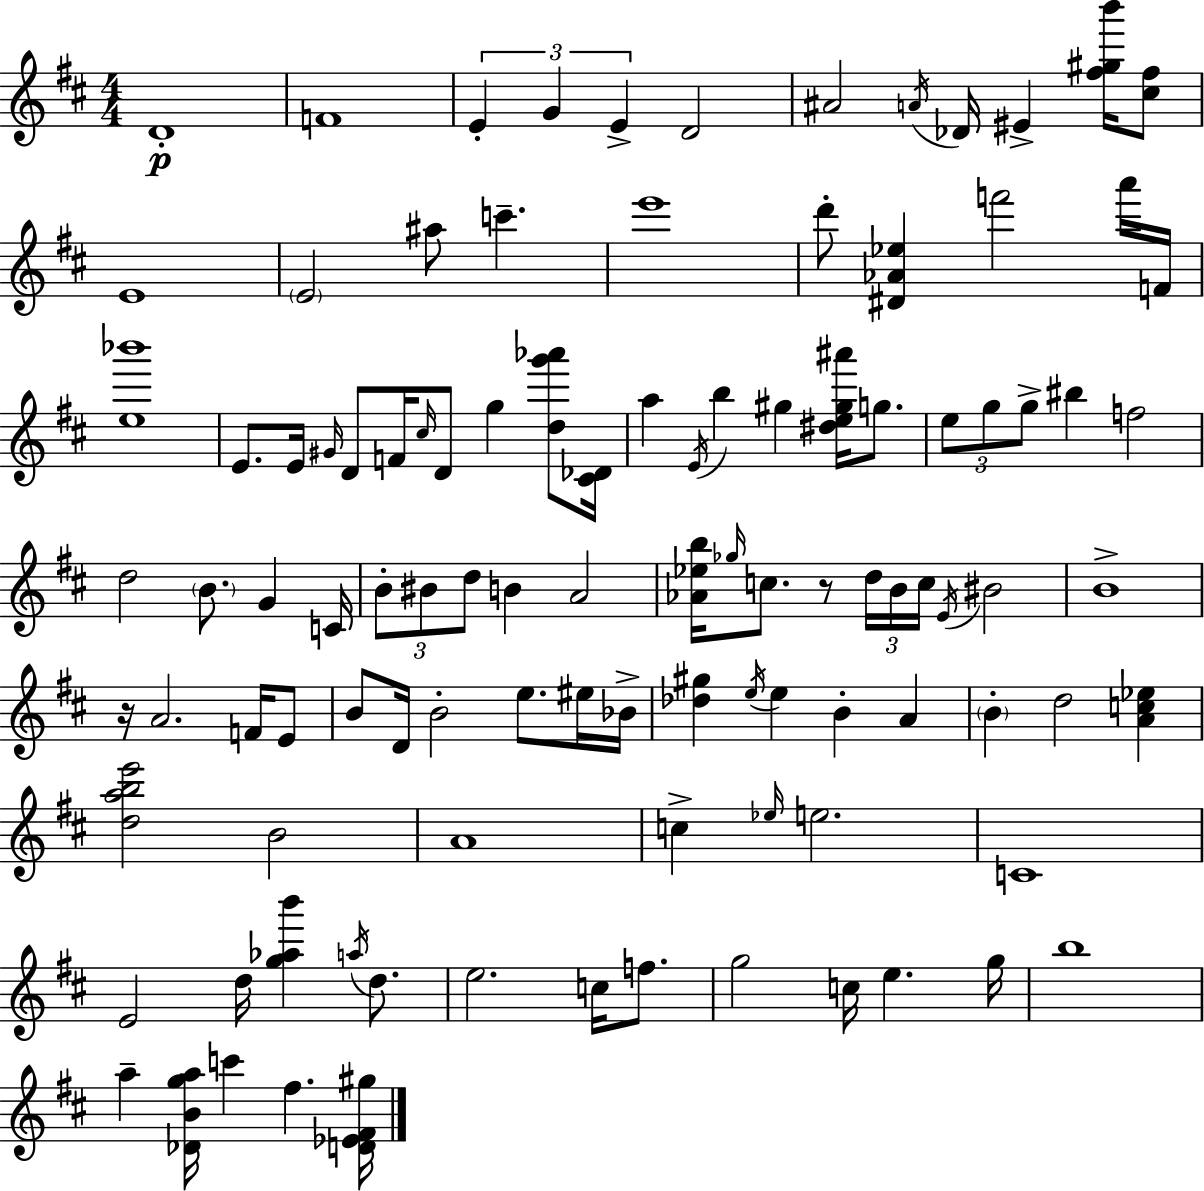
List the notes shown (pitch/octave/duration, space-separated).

D4/w F4/w 3(E4/q G4/q E4/q) D4/h A#4/h {A4/s} Db4/s E#4/q [F#5,G#5,B6]/s [C#5,F#5]/e E4/w E4/h A#5/e C6/q. E6/w D6/e [D#4,Ab4,Eb5]/q F6/h A6/s F4/s [E5,Bb6]/w E4/e. E4/s {G#4/s} D4/e F4/s {C#5/s} D4/e G5/q [D5,G6,Ab6]/e [C#4,Db4]/s A5/q {E4/s} B5/q G#5/q [D#5,E5,G#5,A#6]/s G5/e. 3(E5/e G5/e G5/e) B#5/q F5/h D5/h B4/e. G4/q C4/s 3(B4/e B#4/e D5/e) B4/q A4/h [Ab4,Eb5,B5]/s {Gb5/s} C5/e. R/e 3(D5/s B4/s C5/s) {E4/s} B#4/h B4/w R/s A4/h. F4/s E4/e B4/e D4/s B4/h E5/e. E#5/s Bb4/s [Db5,G#5]/q {E5/s} E5/q B4/q A4/q B4/q D5/h [A4,C5,Eb5]/q [D5,A5,B5,E6]/h B4/h A4/w C5/q {Eb5/s} E5/h. C4/w E4/h D5/s [G5,Ab5,B6]/q {A5/s} D5/e. E5/h. C5/s F5/e. G5/h C5/s E5/q. G5/s B5/w A5/q [Db4,B4,G5,A5]/s C6/q F#5/q. [D4,Eb4,F#4,G#5]/s